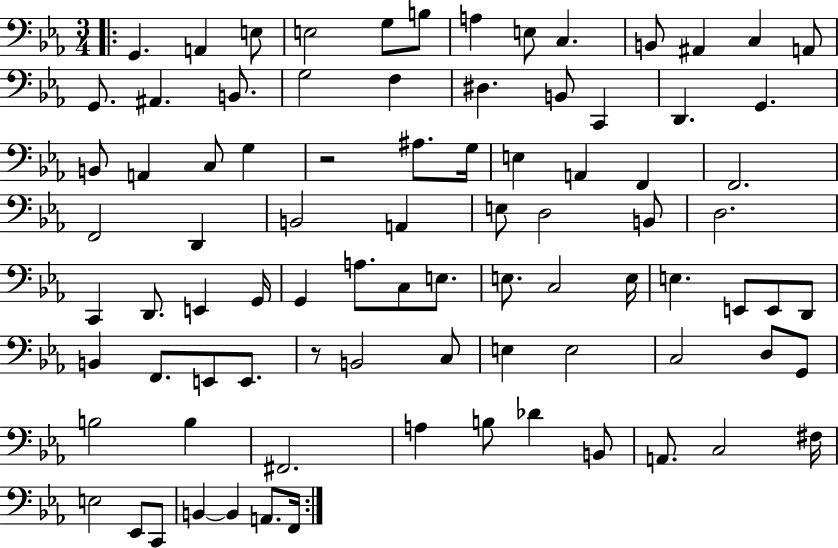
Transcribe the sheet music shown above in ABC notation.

X:1
T:
M:3/4
L:1/8
K:Eb clef=bass
|: G,,3 =A,,2 =E, | =E,4 G, =B, | =A,2 =E, C,3 | =B,, ^A,,2 C,2 =A,, |
G,,3/2 ^A,,3 =B,,3/2 | G,4 F,2 | ^D,3 =B,, C,,2 | D,,3 G,,3 |
=B,, =A,,2 C, G,2 | z4 ^A,3/2 G,/2 | =E,2 =A,,2 F,,2 | F,,6 |
F,,4 D,,2 | =B,,4 =A,,2 | =E, D,4 =B,, | D,6 |
C,,2 D,,3/2 =E,,2 G,,/2 | G,,2 =A,3/2 C, =E,3/2 | =E,3/2 C,4 =E,/2 | =E,3 =E,, =E,, D,, |
=B,,2 F,,3/2 =E,, =E,,3/2 | z =B,,4 C, | =E,2 =E,4 | C,4 D, G,, |
=B,4 =B,2 | ^F,,6 | =A,2 =B, _D2 =B,, | =A,,3/2 C,4 ^F,/2 |
=E,4 _E,, C,, | =B,,2- =B,,2 =A,,3/2 F,,/2 :|